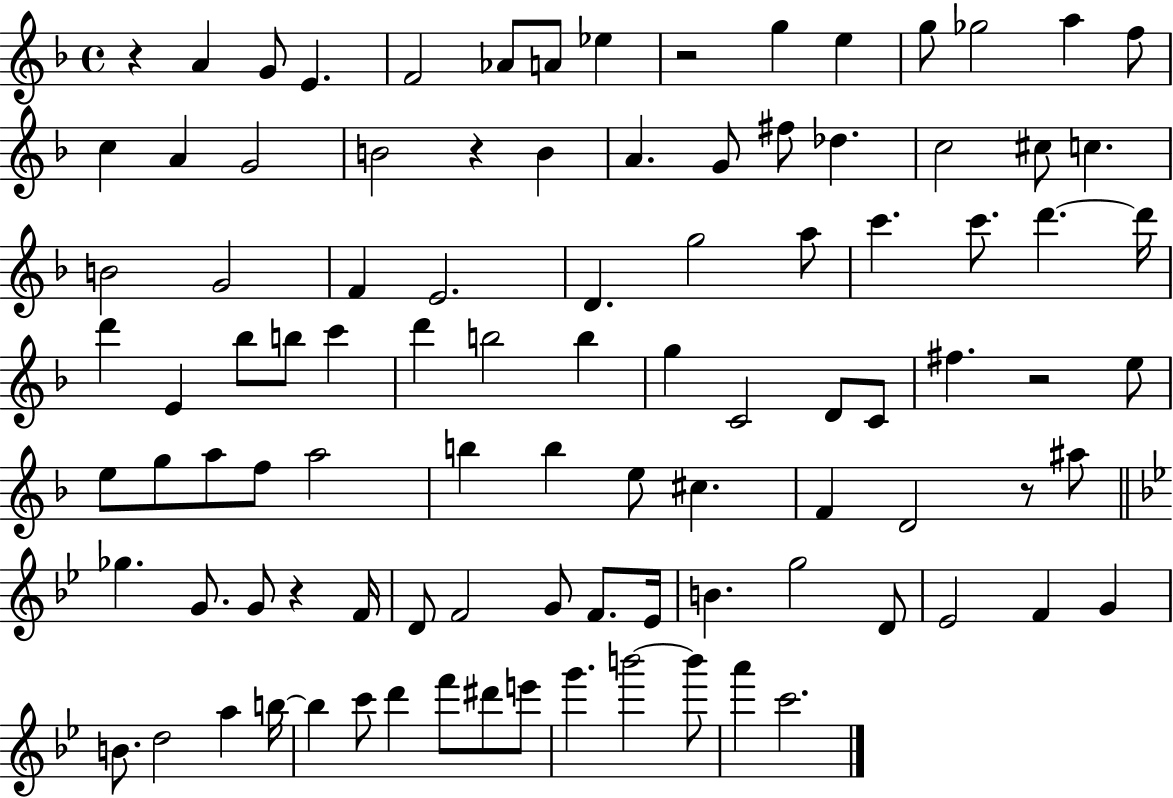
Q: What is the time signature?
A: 4/4